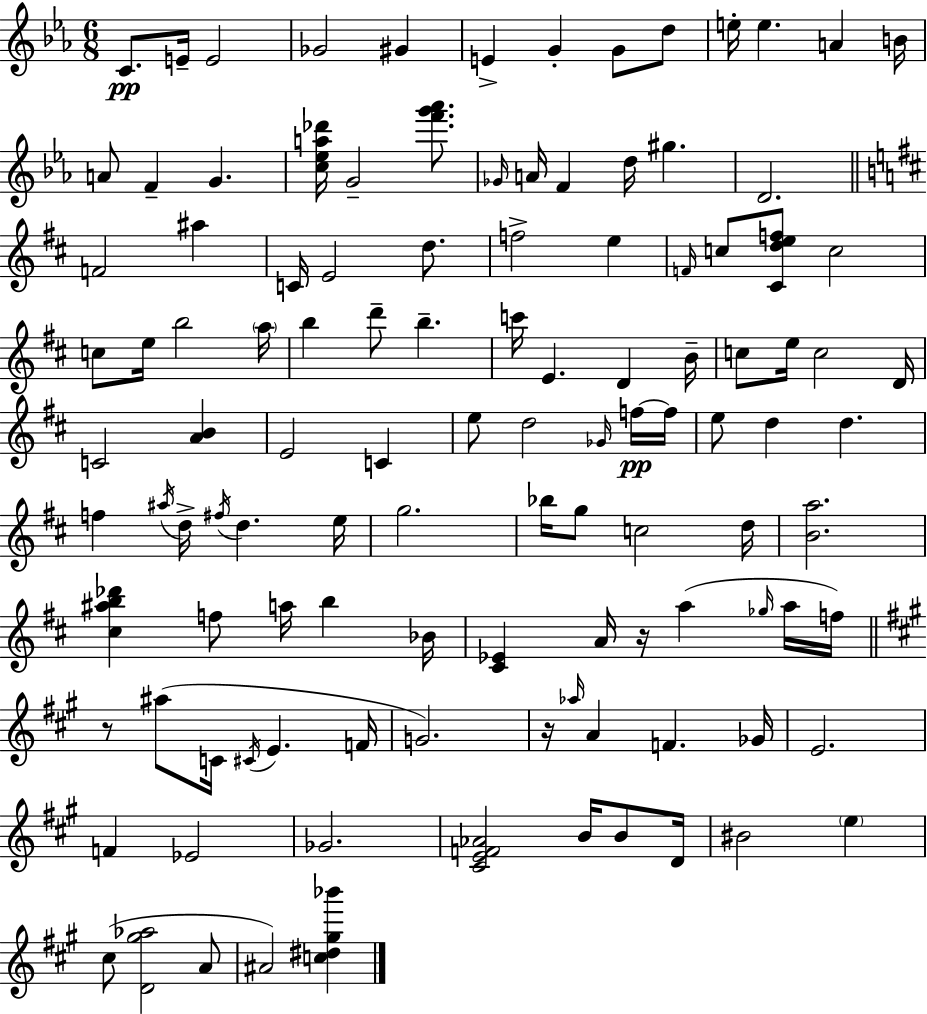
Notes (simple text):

C4/e. E4/s E4/h Gb4/h G#4/q E4/q G4/q G4/e D5/e E5/s E5/q. A4/q B4/s A4/e F4/q G4/q. [C5,Eb5,A5,Db6]/s G4/h [F6,G6,Ab6]/e. {Gb4/s} A4/s F4/q D5/s G#5/q. D4/h. F4/h A#5/q C4/s E4/h D5/e. F5/h E5/q {F4/s} C5/e [C#4,D5,E5,F5]/e C5/h C5/e E5/s B5/h A5/s B5/q D6/e B5/q. C6/s E4/q. D4/q B4/s C5/e E5/s C5/h D4/s C4/h [A4,B4]/q E4/h C4/q E5/e D5/h {Gb4/s} F5/s F5/s E5/e D5/q D5/q. F5/q {A#5/s} D5/s {F#5/s} D5/q. E5/s G5/h. Bb5/s G5/e C5/h D5/s [B4,A5]/h. [C#5,A#5,B5,Db6]/q F5/e A5/s B5/q Bb4/s [C#4,Eb4]/q A4/s R/s A5/q {Gb5/s} A5/s F5/s R/e A#5/e C4/s {C#4/s} E4/q. F4/s G4/h. R/s {Ab5/s} A4/q F4/q. Gb4/s E4/h. F4/q Eb4/h Gb4/h. [C#4,E4,F4,Ab4]/h B4/s B4/e D4/s B#4/h E5/q C#5/e [D4,G#5,Ab5]/h A4/e A#4/h [C5,D#5,G#5,Bb6]/q